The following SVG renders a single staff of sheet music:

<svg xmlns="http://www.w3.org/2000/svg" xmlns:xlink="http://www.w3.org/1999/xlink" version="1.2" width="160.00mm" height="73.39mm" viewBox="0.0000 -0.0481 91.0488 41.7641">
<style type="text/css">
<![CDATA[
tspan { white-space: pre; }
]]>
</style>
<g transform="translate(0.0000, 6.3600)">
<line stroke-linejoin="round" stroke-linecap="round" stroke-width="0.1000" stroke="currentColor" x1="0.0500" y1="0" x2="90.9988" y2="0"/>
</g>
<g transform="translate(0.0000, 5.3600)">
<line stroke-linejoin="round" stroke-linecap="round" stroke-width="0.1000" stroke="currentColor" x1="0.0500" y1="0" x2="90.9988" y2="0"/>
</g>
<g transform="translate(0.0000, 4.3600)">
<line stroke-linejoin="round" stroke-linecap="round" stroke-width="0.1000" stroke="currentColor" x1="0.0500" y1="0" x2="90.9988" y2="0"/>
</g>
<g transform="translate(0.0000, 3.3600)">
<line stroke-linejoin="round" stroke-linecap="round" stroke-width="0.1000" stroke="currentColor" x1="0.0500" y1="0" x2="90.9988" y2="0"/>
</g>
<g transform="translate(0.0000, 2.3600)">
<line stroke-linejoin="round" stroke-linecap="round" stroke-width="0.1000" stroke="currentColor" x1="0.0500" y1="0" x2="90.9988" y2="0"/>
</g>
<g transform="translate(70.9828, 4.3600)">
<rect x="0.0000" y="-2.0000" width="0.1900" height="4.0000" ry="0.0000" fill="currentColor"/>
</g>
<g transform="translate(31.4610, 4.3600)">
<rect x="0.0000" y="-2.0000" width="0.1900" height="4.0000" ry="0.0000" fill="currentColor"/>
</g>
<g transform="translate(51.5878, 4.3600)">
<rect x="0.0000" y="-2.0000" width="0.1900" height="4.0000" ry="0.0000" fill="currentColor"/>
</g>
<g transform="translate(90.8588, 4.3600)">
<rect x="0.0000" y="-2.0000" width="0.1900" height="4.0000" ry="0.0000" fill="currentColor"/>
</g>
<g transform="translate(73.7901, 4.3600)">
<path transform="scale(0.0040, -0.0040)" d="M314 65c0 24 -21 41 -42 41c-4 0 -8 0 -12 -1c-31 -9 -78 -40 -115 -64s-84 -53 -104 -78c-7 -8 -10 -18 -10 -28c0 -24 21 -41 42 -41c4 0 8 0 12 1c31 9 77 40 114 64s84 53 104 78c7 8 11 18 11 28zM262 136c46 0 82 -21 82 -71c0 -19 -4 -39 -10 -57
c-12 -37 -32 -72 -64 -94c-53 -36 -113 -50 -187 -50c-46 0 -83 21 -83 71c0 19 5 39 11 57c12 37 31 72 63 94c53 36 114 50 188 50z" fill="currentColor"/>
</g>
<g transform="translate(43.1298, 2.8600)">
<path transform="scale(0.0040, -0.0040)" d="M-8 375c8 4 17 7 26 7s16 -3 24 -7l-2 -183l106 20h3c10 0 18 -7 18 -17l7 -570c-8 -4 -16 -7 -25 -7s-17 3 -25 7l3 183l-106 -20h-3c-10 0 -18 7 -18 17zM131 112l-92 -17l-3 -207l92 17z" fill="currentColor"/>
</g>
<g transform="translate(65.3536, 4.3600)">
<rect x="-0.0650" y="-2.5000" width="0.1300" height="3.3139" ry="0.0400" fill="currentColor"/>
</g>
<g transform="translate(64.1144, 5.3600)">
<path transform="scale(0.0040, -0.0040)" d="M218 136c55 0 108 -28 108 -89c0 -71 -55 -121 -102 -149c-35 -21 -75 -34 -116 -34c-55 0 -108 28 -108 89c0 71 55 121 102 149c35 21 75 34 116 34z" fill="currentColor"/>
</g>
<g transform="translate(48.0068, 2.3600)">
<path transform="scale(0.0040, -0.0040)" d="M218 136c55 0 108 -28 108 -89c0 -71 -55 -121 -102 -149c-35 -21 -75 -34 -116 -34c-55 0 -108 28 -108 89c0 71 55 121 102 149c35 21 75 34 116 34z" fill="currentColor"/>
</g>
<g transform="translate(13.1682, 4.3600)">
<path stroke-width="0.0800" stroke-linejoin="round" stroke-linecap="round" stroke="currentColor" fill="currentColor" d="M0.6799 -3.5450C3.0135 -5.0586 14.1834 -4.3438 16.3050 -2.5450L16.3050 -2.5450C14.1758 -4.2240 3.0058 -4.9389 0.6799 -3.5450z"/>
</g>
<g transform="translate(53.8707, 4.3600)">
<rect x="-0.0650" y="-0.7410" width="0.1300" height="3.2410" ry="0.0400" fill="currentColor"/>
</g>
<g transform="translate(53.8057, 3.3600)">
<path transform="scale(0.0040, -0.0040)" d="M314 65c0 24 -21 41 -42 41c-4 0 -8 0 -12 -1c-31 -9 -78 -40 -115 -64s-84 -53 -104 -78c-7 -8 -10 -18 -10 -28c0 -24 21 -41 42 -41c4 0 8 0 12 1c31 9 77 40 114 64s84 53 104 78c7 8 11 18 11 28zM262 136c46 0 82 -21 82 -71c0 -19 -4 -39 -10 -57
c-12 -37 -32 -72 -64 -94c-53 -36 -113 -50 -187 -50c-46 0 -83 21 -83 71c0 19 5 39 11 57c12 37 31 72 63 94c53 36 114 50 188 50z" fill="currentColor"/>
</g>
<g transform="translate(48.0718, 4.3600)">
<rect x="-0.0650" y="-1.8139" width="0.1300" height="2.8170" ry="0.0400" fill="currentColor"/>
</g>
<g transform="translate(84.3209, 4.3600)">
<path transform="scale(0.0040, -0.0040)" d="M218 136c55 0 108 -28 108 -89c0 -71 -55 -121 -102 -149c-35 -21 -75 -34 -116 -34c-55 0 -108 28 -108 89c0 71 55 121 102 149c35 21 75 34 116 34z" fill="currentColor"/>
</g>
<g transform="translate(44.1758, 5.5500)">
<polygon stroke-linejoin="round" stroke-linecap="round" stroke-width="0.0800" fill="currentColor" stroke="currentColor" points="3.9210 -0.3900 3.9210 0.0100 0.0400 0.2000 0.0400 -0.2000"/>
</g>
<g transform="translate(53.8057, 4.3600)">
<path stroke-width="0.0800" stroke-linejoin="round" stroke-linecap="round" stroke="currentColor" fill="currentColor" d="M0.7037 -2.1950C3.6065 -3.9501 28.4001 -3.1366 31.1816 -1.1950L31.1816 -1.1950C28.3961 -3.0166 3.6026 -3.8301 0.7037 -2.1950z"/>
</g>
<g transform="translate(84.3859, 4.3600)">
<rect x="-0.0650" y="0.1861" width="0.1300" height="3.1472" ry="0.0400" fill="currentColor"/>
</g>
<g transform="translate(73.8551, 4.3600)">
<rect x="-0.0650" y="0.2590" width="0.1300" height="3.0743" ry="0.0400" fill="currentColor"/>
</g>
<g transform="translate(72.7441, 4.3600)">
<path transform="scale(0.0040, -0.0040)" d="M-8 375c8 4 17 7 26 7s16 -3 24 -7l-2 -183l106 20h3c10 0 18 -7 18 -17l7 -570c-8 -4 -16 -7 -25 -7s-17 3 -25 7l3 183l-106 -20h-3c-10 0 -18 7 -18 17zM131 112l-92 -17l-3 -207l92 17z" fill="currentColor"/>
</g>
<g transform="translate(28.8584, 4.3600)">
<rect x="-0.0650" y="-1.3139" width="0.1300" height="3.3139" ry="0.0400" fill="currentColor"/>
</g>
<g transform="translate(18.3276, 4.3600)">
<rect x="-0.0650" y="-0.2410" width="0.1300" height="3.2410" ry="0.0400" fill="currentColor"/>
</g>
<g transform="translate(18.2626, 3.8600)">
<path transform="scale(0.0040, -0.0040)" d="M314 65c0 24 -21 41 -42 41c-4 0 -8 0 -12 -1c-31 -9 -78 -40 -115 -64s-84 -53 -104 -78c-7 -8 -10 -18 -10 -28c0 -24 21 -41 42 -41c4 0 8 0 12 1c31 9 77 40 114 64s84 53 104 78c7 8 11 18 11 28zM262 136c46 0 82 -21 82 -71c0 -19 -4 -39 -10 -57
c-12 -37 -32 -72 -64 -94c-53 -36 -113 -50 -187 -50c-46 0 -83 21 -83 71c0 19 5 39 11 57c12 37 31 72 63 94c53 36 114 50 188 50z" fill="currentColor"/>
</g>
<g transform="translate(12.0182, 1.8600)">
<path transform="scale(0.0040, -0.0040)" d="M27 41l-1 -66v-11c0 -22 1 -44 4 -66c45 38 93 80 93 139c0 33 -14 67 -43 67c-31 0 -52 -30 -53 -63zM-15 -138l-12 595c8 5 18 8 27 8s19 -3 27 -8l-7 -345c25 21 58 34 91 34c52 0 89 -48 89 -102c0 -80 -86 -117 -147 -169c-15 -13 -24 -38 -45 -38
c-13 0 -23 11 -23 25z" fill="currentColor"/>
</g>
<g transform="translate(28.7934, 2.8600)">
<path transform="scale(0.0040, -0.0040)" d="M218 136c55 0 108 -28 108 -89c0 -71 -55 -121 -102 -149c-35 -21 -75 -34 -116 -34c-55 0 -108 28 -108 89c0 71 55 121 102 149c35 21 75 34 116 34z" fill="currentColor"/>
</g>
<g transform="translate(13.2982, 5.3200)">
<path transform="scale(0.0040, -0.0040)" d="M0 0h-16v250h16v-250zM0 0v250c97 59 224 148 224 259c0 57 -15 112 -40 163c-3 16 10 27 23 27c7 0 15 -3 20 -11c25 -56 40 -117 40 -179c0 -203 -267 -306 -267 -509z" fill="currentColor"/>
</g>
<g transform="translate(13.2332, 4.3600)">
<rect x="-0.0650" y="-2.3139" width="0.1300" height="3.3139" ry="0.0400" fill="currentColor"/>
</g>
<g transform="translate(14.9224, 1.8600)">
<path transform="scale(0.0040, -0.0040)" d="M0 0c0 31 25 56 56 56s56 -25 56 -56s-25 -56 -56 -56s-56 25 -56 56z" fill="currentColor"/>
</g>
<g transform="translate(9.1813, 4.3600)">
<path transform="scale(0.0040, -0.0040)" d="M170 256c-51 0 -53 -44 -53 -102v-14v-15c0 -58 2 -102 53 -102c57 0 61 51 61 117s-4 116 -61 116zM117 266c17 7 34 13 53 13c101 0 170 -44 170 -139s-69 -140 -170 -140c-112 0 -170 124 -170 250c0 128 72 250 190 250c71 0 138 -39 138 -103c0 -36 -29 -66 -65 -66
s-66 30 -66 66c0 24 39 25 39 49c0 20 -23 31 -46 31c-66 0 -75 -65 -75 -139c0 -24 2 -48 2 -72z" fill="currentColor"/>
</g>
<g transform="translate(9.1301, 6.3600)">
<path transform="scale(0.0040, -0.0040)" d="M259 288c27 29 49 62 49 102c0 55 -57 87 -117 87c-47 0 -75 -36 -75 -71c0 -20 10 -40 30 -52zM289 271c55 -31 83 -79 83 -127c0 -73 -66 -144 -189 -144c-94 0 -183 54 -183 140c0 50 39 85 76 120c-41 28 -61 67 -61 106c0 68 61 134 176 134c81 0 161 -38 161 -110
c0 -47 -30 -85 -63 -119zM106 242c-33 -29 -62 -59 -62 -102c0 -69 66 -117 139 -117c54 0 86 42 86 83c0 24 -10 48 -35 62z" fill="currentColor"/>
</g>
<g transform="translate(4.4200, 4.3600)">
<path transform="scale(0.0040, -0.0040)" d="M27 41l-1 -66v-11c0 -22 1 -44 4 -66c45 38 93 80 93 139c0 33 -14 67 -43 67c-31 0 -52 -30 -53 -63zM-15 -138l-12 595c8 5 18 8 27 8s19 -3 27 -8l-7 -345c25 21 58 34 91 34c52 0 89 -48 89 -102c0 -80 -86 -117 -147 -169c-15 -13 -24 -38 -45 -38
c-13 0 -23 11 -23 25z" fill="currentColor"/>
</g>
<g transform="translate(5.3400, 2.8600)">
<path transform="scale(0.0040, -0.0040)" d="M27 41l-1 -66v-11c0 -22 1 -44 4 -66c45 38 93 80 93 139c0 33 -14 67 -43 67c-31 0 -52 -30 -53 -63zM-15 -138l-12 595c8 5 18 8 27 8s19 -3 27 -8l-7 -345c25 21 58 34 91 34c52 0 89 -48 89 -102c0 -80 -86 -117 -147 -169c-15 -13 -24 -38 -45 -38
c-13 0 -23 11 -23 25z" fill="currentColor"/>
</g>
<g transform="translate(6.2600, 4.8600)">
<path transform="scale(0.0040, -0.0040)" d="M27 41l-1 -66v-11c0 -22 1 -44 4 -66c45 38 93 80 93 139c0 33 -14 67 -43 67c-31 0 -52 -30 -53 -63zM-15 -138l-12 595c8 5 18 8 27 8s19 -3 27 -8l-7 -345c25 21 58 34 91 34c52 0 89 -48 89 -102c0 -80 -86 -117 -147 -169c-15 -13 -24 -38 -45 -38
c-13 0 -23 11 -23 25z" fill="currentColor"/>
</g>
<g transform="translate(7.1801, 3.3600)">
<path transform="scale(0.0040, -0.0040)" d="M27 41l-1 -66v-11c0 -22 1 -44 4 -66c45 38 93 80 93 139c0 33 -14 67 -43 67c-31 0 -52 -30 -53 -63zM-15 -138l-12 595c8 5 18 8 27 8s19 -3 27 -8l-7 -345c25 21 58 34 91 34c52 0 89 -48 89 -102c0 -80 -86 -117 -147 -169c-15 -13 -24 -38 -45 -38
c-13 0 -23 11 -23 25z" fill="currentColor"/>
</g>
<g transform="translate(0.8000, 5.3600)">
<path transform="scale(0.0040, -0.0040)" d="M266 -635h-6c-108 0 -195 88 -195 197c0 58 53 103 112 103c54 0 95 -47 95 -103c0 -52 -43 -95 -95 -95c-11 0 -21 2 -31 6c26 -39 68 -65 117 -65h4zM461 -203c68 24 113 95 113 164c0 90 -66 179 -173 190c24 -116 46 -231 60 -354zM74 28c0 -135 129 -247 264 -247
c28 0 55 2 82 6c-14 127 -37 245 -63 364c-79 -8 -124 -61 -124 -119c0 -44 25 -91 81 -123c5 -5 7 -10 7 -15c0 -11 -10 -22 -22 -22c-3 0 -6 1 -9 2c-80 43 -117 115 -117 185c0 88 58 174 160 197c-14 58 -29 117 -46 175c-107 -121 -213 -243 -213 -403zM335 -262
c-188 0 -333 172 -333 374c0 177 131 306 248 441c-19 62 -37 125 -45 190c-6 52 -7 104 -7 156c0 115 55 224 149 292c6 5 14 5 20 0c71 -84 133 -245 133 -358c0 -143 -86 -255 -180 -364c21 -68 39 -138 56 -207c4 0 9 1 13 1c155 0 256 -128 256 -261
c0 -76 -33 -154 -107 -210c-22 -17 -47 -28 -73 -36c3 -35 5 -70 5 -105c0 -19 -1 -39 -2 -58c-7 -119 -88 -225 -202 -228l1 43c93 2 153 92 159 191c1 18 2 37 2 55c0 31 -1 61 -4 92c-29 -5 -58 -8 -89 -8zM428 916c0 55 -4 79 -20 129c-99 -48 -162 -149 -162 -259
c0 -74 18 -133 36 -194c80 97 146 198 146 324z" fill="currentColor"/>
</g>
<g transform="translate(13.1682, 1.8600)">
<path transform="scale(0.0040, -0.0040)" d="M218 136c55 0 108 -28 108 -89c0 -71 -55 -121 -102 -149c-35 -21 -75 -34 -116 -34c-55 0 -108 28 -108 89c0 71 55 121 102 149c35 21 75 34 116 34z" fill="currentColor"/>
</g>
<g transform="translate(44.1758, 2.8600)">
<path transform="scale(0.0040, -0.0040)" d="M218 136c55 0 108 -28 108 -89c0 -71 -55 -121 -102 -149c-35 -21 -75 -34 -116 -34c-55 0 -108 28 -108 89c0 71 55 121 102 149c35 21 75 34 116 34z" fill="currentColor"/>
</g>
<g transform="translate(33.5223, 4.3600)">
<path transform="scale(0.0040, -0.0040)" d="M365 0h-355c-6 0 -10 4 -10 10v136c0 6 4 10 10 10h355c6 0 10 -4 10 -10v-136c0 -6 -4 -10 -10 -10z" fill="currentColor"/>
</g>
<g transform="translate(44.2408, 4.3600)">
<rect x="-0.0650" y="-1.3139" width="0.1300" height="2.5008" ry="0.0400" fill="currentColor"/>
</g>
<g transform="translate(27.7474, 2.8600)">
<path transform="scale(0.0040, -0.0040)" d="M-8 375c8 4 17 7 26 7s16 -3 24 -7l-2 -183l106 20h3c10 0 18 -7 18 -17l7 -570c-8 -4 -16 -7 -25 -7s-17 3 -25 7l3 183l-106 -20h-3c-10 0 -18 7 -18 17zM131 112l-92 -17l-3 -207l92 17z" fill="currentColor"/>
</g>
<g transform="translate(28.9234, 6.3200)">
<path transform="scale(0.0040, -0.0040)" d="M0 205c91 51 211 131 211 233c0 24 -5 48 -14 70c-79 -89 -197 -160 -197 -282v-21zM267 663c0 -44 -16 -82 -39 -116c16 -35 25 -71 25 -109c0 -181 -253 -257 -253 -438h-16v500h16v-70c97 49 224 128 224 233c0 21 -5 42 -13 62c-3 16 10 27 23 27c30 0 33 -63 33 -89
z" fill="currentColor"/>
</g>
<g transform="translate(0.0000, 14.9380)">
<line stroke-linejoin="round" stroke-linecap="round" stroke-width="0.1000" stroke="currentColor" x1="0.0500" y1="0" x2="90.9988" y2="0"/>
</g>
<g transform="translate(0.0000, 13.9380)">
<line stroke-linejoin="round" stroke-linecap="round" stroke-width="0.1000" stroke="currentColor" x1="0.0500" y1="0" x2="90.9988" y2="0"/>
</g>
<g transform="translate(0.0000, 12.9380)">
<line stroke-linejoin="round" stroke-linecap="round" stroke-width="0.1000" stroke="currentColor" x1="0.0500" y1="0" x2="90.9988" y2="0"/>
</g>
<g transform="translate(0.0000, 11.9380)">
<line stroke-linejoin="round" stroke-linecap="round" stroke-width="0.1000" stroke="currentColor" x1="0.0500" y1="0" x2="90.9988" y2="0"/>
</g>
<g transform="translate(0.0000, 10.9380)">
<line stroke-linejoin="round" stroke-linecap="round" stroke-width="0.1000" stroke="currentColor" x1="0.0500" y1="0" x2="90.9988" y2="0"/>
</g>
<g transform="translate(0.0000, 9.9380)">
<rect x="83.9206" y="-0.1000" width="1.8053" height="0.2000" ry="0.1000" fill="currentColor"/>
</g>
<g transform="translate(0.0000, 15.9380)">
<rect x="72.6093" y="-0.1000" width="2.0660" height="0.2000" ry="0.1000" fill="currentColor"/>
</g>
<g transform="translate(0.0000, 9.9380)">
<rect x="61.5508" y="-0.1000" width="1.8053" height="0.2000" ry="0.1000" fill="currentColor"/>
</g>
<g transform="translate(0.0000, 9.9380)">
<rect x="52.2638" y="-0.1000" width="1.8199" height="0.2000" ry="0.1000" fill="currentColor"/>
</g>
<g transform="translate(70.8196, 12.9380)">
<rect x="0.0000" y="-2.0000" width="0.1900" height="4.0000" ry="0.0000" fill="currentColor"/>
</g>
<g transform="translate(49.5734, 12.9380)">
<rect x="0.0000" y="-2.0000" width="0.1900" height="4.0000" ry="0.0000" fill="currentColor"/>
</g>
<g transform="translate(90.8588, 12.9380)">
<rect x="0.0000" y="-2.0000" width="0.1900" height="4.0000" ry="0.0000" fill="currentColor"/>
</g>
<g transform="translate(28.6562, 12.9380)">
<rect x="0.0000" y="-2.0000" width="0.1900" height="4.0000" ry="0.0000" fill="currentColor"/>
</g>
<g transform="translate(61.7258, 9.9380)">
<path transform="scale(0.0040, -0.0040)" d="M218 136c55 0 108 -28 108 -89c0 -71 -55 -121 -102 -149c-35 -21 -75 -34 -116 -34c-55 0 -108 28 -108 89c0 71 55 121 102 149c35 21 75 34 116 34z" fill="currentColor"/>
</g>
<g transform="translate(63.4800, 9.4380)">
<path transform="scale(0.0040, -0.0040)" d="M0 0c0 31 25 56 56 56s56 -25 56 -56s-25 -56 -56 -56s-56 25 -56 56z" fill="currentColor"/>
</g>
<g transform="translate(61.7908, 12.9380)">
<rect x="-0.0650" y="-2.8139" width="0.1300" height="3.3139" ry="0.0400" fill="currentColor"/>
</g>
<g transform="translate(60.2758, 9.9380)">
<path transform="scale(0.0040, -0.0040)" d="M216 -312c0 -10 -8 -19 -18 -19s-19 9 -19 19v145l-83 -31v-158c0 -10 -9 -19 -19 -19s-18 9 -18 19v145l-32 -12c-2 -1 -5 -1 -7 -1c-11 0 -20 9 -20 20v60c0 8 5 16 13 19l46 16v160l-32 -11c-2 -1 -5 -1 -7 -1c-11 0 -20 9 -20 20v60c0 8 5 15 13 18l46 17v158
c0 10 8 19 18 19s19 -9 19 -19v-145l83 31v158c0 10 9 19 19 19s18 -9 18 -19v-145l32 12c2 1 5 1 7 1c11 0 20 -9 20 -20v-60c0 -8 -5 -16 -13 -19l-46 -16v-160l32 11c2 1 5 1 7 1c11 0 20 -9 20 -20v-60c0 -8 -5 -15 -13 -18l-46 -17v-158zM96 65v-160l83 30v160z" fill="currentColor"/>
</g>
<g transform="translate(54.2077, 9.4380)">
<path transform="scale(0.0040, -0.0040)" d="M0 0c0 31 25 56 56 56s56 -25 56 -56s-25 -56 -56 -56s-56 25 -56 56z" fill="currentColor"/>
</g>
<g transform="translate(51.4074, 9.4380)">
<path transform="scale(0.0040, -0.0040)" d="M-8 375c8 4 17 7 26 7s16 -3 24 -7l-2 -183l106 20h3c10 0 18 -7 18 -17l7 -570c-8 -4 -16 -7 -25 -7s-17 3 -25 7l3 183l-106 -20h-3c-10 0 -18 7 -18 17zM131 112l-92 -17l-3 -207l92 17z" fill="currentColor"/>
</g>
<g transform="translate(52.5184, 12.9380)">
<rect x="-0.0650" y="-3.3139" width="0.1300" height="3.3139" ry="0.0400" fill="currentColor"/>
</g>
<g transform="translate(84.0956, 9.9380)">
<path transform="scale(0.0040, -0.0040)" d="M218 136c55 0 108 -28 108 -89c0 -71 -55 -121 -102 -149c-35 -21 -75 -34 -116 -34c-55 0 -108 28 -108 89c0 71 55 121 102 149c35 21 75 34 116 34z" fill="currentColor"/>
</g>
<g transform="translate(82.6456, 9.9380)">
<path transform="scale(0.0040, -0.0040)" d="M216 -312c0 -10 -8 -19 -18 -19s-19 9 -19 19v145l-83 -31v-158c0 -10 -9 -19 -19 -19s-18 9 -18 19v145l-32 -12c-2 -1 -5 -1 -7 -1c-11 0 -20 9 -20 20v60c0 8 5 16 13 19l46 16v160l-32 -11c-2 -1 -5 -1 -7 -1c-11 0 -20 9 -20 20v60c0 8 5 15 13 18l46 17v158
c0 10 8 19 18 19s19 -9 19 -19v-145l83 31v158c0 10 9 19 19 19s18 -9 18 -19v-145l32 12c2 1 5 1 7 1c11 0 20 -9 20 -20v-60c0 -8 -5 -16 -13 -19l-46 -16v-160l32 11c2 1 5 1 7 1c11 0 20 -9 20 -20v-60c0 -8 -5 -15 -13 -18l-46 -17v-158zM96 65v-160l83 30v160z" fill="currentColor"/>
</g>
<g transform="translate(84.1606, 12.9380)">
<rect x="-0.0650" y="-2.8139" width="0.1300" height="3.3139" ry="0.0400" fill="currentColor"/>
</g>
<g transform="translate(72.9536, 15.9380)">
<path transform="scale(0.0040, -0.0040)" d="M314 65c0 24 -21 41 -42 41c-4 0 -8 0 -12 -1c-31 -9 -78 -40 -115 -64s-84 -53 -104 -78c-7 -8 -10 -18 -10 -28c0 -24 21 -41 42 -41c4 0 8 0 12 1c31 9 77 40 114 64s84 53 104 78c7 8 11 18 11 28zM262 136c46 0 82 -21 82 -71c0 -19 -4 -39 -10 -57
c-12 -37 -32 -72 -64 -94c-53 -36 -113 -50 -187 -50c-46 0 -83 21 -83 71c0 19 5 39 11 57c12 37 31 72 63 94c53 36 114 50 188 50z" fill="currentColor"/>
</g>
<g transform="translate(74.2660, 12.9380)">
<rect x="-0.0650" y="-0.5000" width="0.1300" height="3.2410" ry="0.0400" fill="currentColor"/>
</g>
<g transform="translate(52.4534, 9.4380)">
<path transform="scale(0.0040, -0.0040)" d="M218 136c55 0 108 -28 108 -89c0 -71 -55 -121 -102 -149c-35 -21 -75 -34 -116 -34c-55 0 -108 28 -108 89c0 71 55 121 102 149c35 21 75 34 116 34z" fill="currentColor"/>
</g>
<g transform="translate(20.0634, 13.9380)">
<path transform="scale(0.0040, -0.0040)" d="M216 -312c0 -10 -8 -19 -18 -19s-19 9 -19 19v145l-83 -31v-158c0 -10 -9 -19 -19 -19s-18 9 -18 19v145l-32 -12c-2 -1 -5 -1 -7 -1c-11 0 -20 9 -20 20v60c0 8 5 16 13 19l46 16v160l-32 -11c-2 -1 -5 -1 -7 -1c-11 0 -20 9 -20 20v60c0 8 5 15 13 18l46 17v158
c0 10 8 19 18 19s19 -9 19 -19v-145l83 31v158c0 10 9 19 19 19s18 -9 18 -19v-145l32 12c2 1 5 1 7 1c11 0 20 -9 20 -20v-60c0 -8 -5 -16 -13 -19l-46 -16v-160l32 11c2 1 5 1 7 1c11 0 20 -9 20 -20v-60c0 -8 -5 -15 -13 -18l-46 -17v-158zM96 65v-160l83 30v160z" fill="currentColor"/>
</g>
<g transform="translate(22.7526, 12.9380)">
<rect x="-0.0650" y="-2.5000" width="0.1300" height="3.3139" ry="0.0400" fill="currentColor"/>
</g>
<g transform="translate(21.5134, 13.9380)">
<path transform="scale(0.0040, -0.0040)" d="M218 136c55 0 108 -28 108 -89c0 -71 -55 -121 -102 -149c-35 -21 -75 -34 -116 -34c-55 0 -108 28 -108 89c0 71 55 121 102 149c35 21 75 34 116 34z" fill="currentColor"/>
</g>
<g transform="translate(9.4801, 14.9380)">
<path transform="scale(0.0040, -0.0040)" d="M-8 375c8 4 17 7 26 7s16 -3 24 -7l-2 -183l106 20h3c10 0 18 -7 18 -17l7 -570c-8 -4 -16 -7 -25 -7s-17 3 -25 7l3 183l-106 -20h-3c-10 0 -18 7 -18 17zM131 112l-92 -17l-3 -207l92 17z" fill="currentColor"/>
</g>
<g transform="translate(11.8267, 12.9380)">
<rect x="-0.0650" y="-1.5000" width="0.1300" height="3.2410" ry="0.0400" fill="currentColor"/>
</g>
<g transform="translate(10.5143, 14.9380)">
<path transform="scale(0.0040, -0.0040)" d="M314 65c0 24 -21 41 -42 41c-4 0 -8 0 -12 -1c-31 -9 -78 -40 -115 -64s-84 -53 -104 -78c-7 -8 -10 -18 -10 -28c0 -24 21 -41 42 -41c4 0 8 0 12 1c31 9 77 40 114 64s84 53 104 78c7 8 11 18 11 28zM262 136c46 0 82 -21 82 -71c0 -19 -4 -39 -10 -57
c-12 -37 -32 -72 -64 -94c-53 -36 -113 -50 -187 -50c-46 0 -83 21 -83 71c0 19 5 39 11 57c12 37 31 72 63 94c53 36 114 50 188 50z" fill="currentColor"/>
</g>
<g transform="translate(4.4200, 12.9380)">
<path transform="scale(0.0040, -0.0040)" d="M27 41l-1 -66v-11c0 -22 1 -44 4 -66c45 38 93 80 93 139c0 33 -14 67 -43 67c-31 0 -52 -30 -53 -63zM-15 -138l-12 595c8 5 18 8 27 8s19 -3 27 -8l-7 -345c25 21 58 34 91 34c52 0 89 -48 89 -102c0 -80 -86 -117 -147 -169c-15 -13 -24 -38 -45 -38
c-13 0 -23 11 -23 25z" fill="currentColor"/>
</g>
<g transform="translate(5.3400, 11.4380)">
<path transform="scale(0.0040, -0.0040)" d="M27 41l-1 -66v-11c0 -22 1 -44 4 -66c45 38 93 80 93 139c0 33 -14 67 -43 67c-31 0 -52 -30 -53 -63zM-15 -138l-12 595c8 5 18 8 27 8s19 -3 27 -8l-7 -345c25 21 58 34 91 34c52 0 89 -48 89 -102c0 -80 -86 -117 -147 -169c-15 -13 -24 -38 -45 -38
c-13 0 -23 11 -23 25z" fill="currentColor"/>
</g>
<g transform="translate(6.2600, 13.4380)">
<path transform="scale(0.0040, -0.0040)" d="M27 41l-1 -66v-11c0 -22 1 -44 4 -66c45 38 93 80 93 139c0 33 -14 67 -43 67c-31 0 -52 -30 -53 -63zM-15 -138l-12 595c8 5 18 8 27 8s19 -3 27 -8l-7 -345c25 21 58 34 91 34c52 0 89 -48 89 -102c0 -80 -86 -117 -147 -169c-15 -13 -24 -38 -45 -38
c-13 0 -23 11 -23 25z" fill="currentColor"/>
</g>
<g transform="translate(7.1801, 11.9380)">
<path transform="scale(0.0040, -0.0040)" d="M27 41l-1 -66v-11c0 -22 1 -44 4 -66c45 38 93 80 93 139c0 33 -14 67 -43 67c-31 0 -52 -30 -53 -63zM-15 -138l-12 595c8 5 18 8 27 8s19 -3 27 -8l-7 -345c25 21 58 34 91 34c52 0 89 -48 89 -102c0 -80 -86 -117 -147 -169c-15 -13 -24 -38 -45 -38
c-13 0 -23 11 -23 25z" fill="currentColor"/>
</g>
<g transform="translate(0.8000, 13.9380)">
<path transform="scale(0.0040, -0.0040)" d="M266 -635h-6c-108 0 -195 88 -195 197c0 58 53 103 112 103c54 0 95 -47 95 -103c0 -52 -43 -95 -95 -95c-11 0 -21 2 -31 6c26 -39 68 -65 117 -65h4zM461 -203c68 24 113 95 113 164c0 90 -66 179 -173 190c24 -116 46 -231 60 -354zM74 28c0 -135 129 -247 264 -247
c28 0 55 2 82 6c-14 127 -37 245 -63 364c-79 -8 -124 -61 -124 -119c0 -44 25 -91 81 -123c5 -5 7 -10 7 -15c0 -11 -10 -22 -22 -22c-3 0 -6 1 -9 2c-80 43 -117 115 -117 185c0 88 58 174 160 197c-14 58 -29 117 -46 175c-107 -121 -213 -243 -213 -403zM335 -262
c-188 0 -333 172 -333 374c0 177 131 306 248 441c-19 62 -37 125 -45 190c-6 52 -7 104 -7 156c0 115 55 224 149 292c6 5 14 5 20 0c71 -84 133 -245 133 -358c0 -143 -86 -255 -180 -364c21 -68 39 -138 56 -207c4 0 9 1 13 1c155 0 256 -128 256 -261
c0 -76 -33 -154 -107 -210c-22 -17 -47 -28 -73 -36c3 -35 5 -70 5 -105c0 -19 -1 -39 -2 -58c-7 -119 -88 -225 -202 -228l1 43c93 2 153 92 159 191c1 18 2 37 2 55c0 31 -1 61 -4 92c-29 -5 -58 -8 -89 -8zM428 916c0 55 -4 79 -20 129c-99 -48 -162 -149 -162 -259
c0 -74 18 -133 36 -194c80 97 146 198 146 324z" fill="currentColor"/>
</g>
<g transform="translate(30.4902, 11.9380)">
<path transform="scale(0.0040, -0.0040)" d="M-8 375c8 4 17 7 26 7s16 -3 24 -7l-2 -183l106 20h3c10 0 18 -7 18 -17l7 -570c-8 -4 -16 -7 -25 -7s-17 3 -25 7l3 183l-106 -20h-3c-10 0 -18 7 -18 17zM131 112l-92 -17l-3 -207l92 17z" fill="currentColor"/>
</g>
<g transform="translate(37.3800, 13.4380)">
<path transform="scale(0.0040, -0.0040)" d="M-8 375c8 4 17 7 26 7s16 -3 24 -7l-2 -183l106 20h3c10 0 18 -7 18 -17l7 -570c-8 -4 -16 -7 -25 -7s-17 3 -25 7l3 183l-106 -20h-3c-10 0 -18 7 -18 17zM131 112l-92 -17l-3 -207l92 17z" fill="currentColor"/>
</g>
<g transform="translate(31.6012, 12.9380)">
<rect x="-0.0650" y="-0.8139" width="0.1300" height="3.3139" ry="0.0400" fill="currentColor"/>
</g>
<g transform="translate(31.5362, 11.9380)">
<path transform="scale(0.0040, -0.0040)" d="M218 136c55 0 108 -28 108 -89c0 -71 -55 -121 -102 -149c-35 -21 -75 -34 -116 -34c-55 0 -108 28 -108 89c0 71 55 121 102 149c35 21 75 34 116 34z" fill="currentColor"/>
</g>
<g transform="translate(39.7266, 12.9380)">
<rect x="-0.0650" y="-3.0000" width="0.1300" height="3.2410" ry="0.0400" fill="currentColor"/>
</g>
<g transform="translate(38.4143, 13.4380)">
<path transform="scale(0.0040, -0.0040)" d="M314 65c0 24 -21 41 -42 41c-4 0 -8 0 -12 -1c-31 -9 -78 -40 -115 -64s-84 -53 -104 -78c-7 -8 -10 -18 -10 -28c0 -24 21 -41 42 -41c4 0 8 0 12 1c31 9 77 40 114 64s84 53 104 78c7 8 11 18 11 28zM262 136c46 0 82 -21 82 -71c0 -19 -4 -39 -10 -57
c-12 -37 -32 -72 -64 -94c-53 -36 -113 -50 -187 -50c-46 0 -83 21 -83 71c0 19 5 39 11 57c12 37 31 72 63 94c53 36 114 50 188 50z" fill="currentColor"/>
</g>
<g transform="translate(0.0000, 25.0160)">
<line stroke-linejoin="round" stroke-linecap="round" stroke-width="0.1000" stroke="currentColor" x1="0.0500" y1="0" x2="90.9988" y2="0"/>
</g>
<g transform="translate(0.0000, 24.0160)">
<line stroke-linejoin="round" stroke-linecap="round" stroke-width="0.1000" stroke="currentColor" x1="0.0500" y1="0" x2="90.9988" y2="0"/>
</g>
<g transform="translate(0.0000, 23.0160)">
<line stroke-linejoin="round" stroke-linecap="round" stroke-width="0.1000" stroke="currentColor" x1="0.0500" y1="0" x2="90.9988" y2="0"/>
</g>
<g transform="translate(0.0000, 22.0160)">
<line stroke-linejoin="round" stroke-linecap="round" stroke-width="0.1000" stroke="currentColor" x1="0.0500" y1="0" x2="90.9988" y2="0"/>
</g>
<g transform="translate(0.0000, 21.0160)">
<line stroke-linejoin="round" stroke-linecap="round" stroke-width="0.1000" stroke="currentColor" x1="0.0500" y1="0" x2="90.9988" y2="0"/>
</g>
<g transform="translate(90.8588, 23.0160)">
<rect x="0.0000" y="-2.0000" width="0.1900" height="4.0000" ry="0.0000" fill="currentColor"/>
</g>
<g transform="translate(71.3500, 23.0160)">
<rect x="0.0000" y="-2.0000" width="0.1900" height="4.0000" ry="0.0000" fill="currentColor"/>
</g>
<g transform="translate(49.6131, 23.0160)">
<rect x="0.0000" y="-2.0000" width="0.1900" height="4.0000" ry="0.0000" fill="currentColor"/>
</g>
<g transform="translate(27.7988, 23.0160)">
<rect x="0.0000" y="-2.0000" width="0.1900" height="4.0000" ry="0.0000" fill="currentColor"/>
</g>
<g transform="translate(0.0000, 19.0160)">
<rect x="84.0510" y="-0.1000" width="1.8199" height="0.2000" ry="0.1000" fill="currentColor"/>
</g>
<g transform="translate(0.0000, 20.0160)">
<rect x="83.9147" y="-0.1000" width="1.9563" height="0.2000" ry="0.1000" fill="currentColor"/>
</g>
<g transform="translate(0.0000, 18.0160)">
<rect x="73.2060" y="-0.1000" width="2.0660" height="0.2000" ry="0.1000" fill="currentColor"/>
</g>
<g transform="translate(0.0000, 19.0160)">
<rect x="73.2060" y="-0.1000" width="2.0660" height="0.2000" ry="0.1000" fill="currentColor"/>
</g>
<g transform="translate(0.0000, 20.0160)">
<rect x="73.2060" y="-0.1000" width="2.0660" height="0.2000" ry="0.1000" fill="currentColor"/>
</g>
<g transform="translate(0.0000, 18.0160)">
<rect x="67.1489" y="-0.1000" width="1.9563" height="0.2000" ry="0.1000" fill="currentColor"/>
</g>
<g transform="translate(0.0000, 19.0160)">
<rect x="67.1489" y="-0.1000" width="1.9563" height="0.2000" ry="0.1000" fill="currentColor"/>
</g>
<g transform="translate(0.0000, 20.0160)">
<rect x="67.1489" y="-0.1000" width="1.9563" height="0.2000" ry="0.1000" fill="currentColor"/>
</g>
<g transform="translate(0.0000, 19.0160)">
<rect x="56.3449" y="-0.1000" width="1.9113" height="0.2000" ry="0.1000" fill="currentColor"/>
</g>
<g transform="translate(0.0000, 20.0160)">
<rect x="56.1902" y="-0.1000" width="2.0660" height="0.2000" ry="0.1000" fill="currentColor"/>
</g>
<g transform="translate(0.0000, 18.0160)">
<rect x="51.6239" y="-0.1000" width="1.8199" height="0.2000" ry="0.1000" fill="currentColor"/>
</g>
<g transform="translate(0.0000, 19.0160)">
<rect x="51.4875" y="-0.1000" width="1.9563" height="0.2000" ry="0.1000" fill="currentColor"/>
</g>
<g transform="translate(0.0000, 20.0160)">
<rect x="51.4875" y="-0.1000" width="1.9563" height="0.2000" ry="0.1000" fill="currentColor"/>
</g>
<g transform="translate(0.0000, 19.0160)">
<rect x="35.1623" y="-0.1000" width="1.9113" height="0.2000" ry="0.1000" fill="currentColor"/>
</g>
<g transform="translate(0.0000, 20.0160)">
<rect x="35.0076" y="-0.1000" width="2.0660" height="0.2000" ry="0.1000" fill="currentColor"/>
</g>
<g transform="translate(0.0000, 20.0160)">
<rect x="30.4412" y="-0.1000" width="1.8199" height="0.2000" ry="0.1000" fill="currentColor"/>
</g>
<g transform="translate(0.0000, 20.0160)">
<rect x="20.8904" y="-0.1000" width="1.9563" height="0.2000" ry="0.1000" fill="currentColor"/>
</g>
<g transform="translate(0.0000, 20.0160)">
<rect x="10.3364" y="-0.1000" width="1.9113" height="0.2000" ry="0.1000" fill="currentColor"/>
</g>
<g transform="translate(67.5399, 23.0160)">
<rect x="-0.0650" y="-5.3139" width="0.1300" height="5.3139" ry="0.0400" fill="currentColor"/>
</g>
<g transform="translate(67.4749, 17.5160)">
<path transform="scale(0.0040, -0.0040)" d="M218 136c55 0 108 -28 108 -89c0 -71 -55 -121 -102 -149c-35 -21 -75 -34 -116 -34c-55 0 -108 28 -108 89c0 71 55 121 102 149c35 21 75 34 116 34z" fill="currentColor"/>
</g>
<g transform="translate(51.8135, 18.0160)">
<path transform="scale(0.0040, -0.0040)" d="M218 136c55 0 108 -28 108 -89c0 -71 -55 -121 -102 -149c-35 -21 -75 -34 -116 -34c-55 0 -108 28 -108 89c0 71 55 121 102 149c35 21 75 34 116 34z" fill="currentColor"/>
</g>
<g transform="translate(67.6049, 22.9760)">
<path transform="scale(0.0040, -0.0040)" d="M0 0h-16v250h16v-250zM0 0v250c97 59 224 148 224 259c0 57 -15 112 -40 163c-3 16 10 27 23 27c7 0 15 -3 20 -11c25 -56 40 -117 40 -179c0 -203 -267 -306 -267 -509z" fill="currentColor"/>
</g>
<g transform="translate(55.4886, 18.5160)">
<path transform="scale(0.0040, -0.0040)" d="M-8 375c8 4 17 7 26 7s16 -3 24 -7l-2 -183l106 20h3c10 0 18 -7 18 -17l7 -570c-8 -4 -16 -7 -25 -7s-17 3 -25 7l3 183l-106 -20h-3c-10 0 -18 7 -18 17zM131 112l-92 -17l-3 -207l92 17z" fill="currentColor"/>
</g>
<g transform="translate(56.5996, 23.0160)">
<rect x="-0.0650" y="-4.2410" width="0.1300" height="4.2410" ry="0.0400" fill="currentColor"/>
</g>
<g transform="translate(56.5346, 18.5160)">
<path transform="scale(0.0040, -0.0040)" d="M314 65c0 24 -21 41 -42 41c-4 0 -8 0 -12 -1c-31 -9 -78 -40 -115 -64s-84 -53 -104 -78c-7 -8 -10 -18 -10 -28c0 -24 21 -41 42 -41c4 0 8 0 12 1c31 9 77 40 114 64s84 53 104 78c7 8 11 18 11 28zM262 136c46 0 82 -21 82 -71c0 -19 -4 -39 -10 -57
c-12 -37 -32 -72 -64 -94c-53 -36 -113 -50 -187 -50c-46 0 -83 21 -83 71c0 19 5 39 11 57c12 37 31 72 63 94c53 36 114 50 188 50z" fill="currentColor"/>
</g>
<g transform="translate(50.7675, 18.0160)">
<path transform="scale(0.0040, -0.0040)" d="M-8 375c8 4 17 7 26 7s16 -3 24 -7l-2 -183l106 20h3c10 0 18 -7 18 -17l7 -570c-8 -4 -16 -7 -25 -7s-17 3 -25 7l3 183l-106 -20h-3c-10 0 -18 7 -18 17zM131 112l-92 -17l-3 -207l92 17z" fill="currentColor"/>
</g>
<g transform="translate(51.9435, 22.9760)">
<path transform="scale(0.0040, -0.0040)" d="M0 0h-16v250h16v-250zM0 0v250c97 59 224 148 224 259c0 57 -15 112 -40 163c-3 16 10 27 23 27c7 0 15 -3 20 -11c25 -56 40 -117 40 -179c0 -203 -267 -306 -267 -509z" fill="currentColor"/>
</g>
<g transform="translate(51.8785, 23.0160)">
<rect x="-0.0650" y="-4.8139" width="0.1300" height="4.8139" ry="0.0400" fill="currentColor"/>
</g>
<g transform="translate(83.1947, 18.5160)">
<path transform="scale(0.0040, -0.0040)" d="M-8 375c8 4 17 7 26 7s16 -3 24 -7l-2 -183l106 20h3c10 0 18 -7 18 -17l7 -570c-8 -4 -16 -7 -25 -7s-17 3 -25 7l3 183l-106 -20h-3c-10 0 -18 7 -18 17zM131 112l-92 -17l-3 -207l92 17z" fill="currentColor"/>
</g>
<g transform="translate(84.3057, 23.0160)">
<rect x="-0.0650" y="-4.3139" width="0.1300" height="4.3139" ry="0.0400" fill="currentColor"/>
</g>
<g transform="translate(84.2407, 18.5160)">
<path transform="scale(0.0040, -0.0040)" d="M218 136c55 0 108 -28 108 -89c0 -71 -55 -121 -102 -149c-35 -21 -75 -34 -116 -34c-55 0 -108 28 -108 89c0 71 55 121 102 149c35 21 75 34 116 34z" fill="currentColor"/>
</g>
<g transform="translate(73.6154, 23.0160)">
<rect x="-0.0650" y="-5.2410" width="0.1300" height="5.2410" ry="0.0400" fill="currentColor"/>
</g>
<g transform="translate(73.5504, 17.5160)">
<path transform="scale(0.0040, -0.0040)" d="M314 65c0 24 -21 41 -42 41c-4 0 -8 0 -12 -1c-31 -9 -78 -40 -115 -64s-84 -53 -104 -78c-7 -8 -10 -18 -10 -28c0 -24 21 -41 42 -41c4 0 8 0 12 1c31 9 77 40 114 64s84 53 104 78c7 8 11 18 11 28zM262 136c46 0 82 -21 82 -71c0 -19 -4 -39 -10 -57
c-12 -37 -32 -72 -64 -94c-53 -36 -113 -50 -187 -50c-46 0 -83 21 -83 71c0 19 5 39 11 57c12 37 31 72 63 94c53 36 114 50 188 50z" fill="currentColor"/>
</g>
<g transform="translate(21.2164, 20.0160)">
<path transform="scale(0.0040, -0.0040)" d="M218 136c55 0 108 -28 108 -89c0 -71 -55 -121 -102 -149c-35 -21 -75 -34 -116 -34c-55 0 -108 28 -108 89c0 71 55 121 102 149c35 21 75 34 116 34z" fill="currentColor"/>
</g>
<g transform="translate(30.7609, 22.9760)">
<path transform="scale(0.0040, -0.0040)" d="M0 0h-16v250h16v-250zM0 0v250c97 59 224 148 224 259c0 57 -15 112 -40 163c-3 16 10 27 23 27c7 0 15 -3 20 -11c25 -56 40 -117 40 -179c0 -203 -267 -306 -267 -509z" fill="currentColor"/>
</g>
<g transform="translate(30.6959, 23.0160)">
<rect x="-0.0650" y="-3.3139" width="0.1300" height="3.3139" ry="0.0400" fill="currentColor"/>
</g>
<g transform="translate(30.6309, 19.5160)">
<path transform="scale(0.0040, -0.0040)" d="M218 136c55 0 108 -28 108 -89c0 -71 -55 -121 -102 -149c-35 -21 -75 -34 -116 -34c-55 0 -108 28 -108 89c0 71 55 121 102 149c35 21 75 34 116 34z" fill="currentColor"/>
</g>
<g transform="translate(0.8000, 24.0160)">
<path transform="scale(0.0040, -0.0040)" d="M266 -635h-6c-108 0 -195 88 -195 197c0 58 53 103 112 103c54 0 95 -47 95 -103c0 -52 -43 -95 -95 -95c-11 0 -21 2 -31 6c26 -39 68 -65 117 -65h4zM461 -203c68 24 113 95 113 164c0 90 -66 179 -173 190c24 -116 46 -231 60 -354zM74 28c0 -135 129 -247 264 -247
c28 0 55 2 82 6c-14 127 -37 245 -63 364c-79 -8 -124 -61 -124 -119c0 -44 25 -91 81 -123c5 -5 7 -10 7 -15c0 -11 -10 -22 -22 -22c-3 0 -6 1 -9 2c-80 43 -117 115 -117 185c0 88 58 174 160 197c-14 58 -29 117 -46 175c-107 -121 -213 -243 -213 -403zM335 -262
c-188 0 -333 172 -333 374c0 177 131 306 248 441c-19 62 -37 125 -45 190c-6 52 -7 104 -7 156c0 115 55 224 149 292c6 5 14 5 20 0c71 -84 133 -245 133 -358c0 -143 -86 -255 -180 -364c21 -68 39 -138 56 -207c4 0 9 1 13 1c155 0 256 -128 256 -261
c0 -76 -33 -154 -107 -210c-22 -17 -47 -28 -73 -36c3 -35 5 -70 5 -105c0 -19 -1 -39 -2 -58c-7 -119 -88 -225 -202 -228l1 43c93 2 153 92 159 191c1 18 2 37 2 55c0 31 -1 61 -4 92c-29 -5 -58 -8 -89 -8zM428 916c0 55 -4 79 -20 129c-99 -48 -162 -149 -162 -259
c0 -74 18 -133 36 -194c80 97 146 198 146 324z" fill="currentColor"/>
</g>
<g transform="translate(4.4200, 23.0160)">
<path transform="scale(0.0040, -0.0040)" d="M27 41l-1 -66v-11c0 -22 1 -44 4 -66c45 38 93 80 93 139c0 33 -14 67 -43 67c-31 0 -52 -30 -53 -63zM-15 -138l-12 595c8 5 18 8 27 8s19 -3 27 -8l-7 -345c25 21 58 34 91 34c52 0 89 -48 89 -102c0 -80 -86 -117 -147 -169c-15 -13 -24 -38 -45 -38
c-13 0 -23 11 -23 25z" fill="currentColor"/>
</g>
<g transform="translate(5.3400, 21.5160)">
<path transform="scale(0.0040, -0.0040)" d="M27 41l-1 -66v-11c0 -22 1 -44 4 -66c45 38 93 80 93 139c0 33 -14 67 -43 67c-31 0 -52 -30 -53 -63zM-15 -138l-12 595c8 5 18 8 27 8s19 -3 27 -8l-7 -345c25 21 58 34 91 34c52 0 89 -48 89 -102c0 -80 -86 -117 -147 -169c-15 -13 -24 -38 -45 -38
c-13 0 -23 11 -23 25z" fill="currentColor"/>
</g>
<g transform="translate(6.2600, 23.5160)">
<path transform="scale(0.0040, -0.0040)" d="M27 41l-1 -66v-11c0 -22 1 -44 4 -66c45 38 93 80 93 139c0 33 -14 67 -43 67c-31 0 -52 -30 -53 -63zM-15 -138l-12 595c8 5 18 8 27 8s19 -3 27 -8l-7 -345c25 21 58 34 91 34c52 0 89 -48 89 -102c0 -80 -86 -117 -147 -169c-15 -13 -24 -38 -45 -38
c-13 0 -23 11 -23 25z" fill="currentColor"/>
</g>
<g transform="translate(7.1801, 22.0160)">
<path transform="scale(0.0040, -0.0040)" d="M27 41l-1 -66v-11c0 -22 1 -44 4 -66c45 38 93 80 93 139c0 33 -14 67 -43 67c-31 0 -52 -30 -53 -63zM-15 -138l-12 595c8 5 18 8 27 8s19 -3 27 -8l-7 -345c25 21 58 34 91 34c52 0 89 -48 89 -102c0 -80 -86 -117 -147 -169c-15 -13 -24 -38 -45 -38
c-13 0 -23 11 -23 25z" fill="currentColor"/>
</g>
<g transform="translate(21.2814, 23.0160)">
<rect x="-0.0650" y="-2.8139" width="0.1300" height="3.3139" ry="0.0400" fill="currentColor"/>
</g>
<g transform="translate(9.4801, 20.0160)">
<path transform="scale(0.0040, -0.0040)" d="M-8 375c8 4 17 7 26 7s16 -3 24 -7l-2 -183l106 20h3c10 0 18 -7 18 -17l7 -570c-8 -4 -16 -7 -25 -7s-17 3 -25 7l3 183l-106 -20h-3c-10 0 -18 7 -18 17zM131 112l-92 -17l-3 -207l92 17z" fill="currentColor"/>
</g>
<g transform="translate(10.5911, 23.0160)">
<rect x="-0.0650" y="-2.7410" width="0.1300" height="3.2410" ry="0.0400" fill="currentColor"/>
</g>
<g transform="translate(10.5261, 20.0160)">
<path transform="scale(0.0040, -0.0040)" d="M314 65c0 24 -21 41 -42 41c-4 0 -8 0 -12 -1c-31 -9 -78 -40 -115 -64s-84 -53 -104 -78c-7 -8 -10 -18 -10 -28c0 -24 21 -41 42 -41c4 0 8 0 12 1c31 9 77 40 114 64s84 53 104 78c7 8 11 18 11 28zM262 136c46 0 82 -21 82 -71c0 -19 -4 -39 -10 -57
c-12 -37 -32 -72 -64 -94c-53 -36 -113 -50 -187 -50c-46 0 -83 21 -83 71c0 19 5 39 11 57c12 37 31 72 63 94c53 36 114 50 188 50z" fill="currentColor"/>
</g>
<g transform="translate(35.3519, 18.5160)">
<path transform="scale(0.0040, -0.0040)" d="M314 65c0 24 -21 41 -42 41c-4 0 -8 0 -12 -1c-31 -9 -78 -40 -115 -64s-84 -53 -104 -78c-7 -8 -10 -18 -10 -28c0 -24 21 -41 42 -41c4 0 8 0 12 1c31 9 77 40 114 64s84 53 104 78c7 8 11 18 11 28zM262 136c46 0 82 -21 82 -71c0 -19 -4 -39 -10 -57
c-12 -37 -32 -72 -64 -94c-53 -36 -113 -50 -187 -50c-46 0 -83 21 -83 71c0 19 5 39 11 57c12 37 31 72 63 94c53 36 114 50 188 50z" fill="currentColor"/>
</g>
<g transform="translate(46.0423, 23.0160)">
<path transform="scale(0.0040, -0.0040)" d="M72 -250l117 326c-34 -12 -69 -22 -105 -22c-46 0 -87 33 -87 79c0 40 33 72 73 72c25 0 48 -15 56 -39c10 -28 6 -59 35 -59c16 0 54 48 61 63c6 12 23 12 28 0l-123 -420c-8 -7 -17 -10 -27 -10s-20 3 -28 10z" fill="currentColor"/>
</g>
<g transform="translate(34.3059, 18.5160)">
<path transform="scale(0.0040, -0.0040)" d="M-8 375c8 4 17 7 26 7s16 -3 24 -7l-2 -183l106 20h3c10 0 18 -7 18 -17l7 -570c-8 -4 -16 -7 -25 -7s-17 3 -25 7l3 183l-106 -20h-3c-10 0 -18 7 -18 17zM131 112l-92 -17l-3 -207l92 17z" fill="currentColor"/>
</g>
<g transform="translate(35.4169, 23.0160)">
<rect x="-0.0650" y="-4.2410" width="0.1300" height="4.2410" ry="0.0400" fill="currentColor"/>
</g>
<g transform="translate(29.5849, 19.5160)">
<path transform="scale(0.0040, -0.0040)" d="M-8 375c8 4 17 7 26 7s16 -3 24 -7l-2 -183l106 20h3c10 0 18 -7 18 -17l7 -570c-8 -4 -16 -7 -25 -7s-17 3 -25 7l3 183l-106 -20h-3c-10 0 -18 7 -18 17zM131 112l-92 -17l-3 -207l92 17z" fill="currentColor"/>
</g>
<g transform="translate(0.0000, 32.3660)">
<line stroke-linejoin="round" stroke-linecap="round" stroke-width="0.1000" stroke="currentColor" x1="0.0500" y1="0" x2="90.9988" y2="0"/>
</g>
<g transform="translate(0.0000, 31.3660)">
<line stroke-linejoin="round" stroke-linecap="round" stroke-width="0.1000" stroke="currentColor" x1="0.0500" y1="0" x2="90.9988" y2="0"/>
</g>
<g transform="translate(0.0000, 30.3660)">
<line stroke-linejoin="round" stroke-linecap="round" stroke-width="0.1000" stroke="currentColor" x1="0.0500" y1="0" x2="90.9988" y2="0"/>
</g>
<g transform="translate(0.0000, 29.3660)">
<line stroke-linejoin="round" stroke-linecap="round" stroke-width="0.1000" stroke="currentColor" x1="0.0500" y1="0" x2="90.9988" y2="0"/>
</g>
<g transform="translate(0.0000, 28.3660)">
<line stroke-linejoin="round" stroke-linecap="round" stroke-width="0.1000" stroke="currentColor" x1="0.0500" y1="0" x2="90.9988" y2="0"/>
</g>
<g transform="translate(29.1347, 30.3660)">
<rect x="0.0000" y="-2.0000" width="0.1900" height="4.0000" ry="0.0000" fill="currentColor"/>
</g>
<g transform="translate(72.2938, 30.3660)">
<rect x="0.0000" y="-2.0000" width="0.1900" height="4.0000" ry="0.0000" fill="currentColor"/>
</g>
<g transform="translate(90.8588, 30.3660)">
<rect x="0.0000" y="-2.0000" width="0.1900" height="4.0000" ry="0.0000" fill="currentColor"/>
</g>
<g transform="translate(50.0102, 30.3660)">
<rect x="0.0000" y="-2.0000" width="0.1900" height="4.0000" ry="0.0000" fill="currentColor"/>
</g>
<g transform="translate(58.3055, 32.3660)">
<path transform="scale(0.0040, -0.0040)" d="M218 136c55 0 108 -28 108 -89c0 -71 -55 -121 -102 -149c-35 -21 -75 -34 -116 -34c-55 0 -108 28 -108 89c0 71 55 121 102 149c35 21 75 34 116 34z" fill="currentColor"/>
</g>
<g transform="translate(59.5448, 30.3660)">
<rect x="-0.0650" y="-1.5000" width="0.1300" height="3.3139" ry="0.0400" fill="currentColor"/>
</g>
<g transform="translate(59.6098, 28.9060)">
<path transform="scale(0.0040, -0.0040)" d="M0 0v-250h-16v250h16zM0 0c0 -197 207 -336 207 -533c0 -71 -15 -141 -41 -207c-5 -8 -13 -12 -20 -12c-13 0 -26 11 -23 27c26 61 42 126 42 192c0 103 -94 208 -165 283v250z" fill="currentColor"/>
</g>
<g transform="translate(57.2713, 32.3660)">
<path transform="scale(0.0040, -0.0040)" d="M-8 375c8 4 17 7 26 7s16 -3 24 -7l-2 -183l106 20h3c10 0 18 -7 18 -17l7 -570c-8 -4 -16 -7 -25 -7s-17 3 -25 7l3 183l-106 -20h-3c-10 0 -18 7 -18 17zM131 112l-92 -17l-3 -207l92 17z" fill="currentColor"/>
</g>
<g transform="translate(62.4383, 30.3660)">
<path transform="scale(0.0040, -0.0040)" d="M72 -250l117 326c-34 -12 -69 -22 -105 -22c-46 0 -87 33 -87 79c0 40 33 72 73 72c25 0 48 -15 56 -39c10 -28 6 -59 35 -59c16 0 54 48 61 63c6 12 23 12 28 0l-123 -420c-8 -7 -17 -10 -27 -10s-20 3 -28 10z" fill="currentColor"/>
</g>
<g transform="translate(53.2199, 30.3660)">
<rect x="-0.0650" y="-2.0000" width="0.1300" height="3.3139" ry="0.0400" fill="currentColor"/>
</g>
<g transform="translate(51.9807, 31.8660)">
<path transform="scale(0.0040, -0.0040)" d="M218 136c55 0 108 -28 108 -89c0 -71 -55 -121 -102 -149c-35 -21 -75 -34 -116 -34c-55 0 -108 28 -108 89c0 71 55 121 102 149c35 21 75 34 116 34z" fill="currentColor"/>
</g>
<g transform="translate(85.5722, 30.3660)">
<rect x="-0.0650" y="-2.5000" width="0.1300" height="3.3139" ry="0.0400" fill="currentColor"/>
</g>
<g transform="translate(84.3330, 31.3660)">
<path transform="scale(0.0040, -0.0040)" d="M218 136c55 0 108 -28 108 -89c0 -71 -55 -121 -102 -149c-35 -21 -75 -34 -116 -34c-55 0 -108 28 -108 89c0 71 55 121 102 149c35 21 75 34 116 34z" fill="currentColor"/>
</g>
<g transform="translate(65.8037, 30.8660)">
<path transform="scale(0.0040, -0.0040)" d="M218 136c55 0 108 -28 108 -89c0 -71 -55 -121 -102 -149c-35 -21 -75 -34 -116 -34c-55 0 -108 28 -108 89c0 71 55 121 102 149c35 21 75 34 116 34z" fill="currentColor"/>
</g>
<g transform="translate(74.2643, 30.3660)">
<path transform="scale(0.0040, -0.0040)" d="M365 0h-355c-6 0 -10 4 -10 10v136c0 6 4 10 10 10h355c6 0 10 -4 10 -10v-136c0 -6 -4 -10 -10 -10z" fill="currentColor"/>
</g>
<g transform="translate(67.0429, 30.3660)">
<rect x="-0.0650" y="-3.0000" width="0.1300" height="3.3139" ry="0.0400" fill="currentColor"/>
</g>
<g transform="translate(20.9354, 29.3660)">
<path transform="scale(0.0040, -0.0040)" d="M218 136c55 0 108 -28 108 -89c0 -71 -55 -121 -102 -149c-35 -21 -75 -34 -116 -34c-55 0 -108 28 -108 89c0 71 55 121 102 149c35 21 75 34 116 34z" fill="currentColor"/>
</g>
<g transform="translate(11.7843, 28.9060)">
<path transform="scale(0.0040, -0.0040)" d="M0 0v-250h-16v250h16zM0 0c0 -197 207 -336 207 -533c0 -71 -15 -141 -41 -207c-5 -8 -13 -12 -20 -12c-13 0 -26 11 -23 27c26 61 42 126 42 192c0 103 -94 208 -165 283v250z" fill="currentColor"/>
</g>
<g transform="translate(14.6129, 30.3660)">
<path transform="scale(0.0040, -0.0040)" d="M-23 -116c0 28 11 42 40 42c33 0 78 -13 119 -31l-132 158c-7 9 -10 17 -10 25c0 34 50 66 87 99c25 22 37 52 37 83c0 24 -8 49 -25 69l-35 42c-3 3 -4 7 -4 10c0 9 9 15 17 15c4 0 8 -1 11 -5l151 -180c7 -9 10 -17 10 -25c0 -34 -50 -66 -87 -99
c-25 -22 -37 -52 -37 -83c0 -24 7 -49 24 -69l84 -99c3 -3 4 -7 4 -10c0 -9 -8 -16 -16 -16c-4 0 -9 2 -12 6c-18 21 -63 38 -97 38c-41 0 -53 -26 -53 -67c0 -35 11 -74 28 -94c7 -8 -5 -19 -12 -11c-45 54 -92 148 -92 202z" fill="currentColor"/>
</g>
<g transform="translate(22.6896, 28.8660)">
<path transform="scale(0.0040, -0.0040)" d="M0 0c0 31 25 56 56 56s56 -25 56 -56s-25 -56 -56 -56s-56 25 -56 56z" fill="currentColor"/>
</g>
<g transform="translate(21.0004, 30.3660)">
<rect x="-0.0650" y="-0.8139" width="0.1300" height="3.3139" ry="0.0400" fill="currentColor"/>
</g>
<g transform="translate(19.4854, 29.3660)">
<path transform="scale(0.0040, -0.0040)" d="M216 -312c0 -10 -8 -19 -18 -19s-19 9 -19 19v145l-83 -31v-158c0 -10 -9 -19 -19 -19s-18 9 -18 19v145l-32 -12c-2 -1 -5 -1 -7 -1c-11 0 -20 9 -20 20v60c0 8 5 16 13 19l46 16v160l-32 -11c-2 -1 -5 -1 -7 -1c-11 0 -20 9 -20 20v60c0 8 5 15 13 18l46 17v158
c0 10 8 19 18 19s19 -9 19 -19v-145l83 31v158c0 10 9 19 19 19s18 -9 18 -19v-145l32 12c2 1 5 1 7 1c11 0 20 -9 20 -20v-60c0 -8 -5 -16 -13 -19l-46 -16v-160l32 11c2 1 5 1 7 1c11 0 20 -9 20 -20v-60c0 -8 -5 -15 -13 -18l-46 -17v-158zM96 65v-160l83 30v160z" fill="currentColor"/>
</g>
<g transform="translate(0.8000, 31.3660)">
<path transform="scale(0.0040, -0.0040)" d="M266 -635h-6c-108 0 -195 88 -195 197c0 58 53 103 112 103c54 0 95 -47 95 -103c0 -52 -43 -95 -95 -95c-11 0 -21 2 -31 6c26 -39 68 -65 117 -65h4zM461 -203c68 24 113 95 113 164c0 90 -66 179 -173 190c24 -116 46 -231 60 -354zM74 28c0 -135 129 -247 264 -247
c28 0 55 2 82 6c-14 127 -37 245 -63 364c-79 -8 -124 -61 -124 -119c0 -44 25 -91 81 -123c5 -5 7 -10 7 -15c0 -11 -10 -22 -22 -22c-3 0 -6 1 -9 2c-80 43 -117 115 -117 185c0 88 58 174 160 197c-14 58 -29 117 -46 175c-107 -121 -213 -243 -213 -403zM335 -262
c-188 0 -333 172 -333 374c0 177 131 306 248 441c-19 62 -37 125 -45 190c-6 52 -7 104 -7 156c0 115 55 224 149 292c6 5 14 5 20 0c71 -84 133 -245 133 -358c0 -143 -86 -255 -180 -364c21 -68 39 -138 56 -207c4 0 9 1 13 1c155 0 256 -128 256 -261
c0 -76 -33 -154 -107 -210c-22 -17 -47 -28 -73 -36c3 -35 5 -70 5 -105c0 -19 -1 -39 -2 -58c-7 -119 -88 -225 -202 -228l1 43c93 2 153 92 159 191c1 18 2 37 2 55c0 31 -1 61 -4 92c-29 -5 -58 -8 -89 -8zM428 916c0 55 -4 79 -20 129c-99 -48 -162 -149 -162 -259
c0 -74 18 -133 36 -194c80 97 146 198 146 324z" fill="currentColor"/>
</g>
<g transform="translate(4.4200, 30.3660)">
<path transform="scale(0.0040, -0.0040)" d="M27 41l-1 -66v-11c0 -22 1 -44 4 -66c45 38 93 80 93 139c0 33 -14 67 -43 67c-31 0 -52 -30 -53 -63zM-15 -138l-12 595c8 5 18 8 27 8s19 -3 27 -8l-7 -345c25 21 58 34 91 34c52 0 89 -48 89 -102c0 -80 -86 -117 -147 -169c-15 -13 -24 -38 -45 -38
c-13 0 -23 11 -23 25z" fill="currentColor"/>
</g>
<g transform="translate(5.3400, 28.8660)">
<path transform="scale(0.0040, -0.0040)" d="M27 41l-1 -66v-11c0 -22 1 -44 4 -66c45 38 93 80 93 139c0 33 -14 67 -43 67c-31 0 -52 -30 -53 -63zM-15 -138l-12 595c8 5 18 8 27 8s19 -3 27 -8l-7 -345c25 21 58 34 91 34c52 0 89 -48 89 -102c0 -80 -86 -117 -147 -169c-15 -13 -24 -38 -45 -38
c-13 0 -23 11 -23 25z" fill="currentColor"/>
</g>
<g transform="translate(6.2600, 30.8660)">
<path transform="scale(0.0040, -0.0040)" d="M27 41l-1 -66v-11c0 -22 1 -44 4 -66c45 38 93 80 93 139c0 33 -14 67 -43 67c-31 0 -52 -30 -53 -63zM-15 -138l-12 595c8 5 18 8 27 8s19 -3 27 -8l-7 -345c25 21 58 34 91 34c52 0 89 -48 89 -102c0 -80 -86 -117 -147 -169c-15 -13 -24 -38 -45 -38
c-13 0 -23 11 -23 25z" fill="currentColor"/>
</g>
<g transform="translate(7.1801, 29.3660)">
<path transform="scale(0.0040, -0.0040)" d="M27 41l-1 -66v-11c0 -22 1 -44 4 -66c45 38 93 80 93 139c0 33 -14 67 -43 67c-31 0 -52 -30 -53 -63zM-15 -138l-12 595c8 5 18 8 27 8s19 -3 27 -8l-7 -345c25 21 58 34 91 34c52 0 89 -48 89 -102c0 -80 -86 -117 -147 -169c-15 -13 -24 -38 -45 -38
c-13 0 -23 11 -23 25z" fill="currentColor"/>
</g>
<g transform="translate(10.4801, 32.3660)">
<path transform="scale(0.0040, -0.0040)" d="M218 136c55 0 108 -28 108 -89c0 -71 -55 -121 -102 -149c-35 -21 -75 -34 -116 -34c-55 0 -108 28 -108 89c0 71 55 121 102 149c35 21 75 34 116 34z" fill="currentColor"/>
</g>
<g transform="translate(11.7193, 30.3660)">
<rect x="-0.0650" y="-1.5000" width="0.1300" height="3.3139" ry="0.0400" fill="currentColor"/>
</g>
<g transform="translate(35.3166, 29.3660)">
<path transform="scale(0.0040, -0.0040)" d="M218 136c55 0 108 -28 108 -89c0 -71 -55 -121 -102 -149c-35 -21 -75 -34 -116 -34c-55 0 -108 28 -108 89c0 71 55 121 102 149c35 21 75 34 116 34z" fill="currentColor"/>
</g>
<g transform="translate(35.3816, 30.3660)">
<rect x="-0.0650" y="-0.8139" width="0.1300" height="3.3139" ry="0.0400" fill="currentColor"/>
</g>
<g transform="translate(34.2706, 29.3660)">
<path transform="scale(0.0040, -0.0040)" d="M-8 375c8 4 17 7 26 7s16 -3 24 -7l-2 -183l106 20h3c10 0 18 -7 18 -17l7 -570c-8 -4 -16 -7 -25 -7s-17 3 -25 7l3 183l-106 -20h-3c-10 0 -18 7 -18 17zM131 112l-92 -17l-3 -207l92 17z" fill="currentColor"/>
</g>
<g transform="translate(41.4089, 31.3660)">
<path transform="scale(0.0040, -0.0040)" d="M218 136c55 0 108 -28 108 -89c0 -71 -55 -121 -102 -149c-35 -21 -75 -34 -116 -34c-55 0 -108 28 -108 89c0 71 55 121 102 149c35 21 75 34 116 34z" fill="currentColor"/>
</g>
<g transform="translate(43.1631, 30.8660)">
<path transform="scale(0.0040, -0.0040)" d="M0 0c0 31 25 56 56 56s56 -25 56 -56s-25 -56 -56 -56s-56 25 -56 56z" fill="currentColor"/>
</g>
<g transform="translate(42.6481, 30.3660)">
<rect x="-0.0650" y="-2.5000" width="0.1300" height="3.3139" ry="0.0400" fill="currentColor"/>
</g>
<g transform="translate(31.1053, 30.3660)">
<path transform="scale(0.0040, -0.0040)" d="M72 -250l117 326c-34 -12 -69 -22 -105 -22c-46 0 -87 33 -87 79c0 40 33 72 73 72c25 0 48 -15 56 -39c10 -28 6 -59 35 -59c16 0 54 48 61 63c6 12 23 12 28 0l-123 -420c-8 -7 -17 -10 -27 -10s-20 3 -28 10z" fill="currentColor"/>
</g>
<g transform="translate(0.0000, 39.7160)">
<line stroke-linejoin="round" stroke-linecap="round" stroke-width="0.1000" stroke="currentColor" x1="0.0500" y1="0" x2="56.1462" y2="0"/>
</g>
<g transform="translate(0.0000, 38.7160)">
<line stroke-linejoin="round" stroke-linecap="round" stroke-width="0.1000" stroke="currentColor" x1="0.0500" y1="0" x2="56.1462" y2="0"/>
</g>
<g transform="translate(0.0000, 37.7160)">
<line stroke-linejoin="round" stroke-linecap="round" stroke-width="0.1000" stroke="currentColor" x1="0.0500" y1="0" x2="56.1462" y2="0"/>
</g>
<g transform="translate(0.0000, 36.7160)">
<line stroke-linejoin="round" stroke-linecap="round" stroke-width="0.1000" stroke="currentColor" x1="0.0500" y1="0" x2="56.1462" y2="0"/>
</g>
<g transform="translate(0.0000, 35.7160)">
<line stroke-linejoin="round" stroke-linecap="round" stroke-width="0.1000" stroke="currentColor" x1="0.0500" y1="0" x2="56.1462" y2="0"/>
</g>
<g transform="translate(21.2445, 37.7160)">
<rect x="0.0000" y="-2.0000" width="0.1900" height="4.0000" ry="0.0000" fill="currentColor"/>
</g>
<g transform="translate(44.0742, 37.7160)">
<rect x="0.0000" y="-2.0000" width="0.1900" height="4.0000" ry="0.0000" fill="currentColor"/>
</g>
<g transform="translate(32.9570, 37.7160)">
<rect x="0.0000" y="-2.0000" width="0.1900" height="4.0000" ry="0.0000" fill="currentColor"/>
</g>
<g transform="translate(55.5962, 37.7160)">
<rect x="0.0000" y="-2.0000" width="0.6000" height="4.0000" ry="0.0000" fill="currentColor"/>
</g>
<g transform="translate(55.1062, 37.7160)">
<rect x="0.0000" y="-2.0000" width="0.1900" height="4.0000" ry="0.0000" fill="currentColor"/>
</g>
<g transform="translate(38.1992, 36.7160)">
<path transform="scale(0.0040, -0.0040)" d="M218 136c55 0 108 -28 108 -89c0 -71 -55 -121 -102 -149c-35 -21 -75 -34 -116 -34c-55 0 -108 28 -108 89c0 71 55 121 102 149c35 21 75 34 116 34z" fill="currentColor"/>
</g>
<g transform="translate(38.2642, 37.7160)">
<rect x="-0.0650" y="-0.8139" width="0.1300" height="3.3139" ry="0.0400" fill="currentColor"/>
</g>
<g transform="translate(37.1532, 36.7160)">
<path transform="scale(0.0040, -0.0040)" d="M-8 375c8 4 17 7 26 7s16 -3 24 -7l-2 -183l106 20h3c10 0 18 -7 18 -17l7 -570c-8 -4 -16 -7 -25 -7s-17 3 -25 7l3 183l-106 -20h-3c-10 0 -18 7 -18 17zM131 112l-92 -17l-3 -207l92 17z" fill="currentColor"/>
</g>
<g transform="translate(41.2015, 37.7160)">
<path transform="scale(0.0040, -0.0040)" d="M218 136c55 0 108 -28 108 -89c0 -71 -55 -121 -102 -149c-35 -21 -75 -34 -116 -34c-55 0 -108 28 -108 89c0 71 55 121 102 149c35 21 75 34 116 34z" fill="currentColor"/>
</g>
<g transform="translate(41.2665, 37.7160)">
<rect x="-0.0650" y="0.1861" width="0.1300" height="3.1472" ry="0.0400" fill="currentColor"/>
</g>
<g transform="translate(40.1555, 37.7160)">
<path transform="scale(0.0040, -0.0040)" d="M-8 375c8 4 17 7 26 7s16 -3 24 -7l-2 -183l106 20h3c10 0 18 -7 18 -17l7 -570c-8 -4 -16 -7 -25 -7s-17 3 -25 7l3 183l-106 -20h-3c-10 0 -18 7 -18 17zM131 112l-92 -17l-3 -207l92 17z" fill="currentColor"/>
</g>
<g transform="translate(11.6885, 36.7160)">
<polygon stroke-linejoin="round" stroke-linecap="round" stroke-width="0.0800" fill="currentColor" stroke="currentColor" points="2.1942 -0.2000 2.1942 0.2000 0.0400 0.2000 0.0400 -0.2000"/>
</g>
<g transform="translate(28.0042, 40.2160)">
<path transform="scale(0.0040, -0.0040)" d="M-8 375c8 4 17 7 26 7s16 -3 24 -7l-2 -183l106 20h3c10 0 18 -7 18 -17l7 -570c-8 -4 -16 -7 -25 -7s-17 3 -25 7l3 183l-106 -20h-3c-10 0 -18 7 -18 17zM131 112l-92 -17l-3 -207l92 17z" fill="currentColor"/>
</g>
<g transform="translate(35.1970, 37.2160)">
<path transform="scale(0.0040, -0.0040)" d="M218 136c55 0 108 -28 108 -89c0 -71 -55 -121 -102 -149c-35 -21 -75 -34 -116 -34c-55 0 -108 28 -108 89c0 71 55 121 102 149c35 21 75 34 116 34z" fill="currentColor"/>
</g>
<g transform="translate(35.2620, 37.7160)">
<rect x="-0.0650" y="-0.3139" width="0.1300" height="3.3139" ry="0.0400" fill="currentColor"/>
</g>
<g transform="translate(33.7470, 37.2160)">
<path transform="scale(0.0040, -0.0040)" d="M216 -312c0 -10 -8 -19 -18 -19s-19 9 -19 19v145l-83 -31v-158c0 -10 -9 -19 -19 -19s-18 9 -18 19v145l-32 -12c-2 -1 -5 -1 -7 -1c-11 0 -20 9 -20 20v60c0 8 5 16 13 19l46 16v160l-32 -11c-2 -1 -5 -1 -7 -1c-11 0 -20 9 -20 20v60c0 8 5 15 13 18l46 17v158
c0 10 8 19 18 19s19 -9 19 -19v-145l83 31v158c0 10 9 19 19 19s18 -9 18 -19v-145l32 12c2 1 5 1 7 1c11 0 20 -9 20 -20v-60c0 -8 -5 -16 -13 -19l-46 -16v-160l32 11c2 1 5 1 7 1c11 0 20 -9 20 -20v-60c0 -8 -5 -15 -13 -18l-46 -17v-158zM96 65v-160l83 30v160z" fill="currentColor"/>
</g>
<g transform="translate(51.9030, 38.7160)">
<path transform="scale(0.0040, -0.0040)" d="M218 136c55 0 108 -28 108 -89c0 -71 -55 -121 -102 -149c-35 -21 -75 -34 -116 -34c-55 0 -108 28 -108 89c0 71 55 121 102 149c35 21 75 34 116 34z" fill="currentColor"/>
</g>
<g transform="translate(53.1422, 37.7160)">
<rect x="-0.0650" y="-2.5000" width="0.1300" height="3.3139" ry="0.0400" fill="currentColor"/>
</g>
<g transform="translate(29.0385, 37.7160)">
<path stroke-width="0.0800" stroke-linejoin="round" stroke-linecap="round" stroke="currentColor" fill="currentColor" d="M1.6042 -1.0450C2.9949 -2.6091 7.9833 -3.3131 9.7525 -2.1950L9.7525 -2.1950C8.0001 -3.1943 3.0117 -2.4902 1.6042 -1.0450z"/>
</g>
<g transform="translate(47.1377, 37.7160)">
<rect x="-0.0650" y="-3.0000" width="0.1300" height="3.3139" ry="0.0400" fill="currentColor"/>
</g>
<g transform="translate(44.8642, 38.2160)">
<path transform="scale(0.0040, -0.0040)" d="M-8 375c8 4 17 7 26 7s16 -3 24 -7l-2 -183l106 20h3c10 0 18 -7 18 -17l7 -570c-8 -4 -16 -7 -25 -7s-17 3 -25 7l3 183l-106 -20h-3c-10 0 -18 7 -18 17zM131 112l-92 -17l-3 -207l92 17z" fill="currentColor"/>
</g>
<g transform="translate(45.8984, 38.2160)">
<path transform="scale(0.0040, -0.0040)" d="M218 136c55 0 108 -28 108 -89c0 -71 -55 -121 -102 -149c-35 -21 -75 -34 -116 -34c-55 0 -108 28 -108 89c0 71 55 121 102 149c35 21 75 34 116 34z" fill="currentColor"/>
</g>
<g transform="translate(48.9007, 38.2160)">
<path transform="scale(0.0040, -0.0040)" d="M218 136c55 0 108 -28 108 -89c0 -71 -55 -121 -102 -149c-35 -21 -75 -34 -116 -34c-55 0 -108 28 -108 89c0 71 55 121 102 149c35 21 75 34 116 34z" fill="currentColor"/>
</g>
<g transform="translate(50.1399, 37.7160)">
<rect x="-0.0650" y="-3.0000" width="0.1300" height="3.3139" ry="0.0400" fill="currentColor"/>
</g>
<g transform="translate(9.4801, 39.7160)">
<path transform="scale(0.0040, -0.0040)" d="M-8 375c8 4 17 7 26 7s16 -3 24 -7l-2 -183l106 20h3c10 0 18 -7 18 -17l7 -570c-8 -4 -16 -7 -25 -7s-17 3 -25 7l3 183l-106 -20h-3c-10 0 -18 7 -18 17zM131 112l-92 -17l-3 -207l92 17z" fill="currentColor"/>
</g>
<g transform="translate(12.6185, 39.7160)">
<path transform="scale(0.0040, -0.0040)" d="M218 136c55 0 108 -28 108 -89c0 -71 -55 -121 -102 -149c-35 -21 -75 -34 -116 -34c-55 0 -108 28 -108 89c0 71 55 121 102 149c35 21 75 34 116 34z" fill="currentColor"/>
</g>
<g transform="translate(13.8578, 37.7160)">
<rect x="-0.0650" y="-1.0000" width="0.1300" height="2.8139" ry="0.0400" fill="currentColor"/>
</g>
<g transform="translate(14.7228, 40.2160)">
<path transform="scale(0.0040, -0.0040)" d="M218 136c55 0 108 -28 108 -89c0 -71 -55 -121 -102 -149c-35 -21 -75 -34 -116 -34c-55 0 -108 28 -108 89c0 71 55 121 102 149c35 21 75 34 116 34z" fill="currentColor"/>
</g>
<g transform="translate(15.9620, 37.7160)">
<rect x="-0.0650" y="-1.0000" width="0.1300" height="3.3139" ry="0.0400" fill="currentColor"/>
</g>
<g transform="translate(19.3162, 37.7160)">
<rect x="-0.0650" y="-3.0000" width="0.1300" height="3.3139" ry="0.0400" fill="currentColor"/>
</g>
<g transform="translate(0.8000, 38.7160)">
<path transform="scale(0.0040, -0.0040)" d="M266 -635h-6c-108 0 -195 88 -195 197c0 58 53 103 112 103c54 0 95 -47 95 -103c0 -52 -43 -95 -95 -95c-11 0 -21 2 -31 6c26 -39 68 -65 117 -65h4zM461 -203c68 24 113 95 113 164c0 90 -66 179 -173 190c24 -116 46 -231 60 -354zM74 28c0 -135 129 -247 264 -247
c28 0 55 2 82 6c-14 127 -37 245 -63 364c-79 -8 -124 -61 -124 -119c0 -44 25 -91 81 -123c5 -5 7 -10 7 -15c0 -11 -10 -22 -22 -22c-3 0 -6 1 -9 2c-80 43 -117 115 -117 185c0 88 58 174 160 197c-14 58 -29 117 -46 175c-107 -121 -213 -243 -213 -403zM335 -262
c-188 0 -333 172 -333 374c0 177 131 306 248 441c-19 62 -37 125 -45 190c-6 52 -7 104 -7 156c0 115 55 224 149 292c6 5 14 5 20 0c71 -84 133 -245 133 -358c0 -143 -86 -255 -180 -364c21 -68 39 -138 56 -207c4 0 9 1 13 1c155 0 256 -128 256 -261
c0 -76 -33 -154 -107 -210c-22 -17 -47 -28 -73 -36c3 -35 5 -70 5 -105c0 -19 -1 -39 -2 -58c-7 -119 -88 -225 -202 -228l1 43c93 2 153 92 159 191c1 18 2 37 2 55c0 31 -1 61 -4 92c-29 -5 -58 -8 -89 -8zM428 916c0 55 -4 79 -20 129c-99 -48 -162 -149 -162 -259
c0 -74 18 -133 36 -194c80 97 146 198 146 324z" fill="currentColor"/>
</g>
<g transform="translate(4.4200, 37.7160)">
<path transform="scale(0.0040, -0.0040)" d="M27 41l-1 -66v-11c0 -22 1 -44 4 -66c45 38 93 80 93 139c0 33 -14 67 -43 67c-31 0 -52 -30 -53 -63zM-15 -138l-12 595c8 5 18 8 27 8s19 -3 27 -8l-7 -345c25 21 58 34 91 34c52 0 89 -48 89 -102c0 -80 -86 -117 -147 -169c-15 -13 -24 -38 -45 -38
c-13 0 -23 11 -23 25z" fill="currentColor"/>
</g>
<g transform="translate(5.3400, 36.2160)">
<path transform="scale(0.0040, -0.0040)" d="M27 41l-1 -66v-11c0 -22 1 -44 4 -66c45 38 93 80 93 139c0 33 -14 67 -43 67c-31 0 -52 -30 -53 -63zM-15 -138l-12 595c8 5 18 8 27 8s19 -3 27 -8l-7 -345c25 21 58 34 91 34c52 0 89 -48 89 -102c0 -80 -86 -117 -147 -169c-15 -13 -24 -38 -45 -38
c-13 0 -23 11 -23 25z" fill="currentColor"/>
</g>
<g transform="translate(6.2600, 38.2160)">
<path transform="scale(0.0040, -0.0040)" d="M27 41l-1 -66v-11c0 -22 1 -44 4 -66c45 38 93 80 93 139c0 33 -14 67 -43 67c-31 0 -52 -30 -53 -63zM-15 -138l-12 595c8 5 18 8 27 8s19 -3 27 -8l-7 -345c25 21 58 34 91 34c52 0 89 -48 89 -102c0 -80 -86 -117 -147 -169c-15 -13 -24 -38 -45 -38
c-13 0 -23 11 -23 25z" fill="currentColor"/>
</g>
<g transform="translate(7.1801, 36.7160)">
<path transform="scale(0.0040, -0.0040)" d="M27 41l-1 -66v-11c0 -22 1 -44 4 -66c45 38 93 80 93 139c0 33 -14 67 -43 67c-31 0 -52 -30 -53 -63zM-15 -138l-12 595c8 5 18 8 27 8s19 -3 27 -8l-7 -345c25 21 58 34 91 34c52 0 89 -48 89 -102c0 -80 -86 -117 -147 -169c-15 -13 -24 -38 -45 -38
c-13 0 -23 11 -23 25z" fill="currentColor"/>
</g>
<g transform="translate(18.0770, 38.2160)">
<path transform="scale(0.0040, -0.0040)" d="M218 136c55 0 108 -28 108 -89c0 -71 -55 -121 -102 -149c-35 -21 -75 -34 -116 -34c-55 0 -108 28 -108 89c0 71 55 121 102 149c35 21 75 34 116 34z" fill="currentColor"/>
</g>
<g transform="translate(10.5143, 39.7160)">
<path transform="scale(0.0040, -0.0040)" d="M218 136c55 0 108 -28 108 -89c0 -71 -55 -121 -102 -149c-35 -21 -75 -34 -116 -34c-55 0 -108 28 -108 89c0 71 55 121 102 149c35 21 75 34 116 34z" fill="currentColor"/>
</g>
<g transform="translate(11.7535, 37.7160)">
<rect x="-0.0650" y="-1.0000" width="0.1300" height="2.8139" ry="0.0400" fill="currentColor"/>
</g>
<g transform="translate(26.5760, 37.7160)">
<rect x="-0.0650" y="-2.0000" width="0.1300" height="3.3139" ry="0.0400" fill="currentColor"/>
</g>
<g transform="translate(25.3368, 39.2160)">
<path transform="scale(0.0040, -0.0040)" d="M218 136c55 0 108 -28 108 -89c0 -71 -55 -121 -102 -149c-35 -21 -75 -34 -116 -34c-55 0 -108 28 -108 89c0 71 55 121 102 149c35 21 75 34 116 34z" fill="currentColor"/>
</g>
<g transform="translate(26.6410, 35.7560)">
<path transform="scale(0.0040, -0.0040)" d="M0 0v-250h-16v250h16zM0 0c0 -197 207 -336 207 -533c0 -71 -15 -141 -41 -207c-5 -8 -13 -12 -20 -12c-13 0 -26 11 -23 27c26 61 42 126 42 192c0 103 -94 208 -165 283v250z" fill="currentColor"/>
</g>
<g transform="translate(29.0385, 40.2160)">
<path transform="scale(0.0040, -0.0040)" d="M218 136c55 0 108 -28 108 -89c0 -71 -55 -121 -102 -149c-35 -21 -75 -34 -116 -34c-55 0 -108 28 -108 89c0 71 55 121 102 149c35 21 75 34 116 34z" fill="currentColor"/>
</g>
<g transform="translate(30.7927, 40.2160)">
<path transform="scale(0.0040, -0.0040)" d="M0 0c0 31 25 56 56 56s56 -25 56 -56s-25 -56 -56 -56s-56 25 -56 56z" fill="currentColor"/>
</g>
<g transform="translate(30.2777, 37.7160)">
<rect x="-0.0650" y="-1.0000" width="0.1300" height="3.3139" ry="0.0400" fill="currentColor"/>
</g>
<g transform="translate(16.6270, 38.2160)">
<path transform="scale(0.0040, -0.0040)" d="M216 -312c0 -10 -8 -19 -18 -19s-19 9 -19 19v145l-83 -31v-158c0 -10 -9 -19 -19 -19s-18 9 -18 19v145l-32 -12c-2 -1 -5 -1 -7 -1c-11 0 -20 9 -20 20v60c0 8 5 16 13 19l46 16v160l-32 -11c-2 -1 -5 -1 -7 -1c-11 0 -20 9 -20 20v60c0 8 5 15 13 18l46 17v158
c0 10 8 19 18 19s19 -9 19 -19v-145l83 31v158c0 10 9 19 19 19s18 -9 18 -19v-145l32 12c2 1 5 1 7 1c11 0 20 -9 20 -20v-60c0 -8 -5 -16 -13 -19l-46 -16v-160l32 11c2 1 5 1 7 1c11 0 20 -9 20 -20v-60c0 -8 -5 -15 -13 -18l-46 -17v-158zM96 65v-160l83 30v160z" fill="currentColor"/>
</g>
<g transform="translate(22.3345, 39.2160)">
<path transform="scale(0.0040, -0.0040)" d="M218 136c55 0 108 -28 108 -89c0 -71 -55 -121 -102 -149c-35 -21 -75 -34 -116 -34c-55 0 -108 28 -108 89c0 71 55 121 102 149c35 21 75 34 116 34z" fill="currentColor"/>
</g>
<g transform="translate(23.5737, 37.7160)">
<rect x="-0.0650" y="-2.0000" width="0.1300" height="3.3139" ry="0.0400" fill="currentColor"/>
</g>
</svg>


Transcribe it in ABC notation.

X:1
T:
M:6/8
L:1/8
K:Ab
(_g3/2 c4 =e/2) | z4 =e f | (d4 G2 | =B4 =B2) |
=E4 ^G2 | =d2 =A4 | =b3 ^a3 | C4 ^a2 |
=a4 =a2 | =b =d'4 z | =e' =d'4 f' | f'4 =d'2 |
E z2 ^d3 | z =d2 G3 | F2 =E z A2 | z4 G2 |
=E =E D2 ^A2 | F2 F (=D3 | ^c2 =d2) =B2 | =A2 =A2 G2 |]